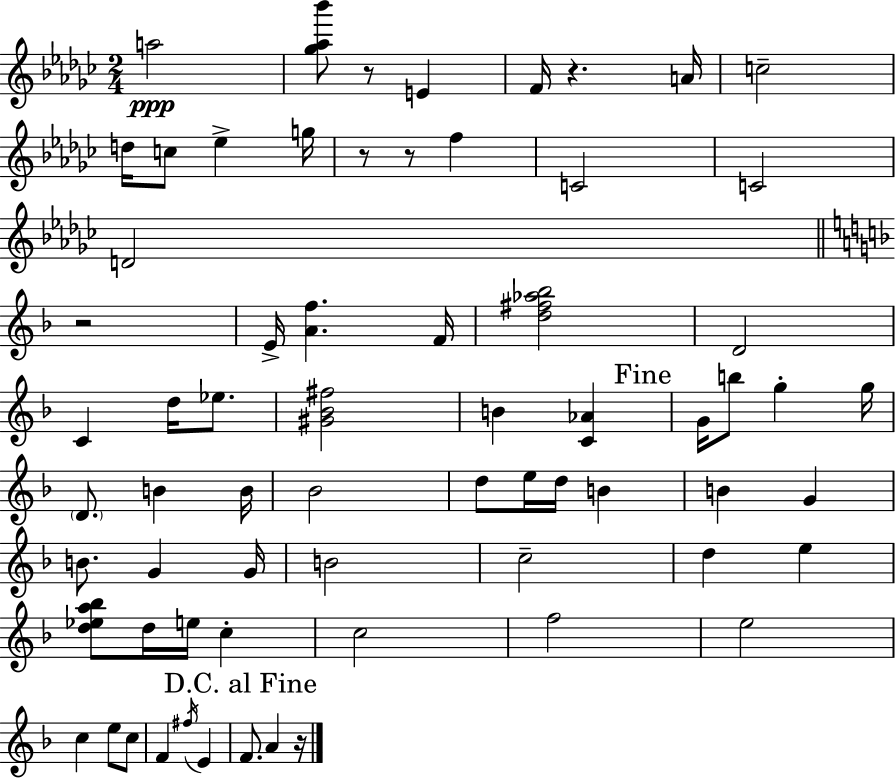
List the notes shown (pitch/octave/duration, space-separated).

A5/h [Gb5,Ab5,Bb6]/e R/e E4/q F4/s R/q. A4/s C5/h D5/s C5/e Eb5/q G5/s R/e R/e F5/q C4/h C4/h D4/h R/h E4/s [A4,F5]/q. F4/s [D5,F#5,Ab5,Bb5]/h D4/h C4/q D5/s Eb5/e. [G#4,Bb4,F#5]/h B4/q [C4,Ab4]/q G4/s B5/e G5/q G5/s D4/e. B4/q B4/s Bb4/h D5/e E5/s D5/s B4/q B4/q G4/q B4/e. G4/q G4/s B4/h C5/h D5/q E5/q [D5,Eb5,A5,Bb5]/e D5/s E5/s C5/q C5/h F5/h E5/h C5/q E5/e C5/e F4/q {F#5/s} E4/q F4/e. A4/q R/s